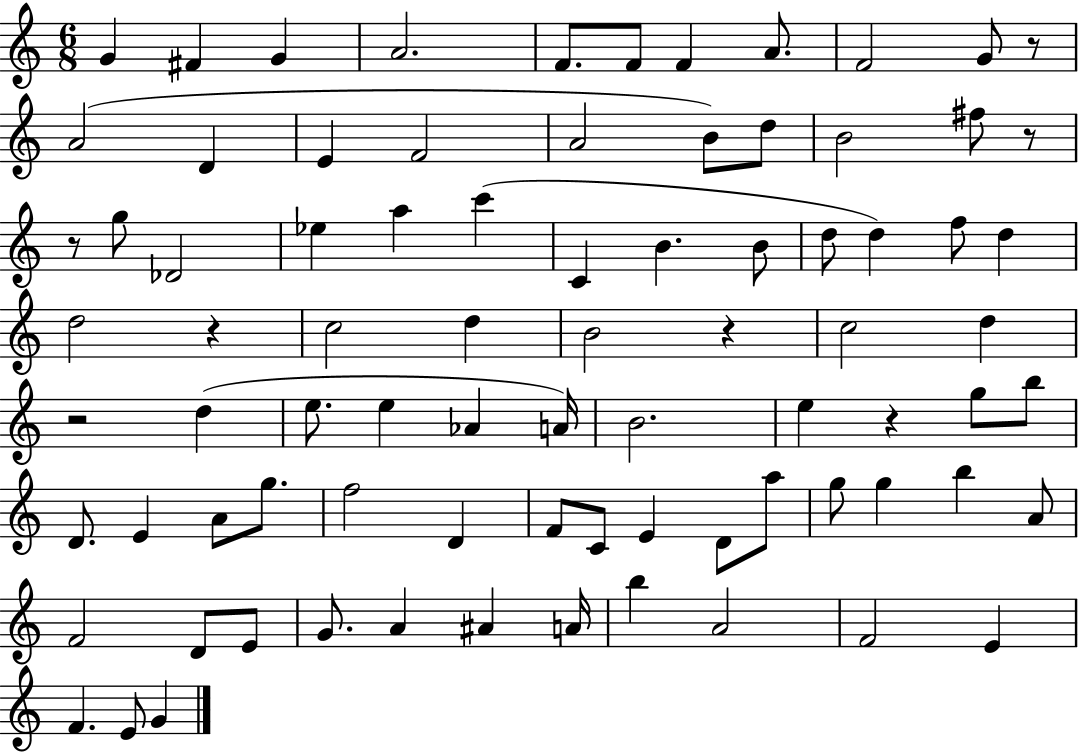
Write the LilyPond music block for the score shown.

{
  \clef treble
  \numericTimeSignature
  \time 6/8
  \key c \major
  g'4 fis'4 g'4 | a'2. | f'8. f'8 f'4 a'8. | f'2 g'8 r8 | \break a'2( d'4 | e'4 f'2 | a'2 b'8) d''8 | b'2 fis''8 r8 | \break r8 g''8 des'2 | ees''4 a''4 c'''4( | c'4 b'4. b'8 | d''8 d''4) f''8 d''4 | \break d''2 r4 | c''2 d''4 | b'2 r4 | c''2 d''4 | \break r2 d''4( | e''8. e''4 aes'4 a'16) | b'2. | e''4 r4 g''8 b''8 | \break d'8. e'4 a'8 g''8. | f''2 d'4 | f'8 c'8 e'4 d'8 a''8 | g''8 g''4 b''4 a'8 | \break f'2 d'8 e'8 | g'8. a'4 ais'4 a'16 | b''4 a'2 | f'2 e'4 | \break f'4. e'8 g'4 | \bar "|."
}